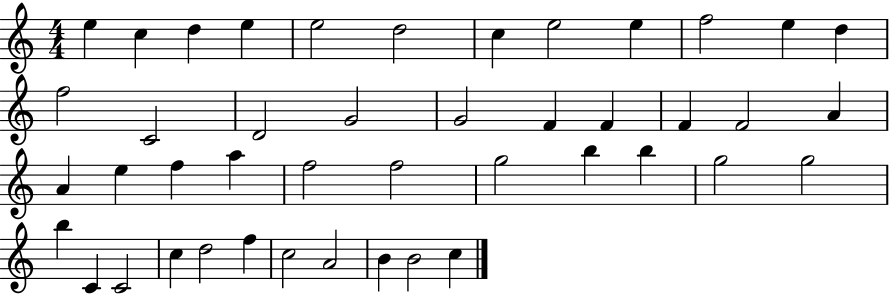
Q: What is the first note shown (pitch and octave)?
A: E5